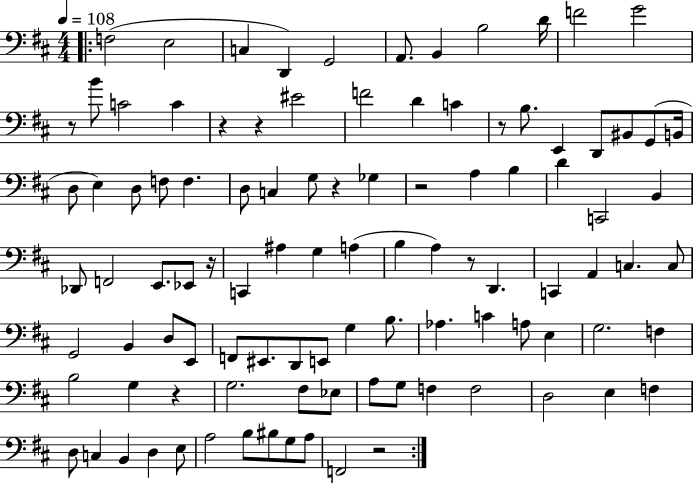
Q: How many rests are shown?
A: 10